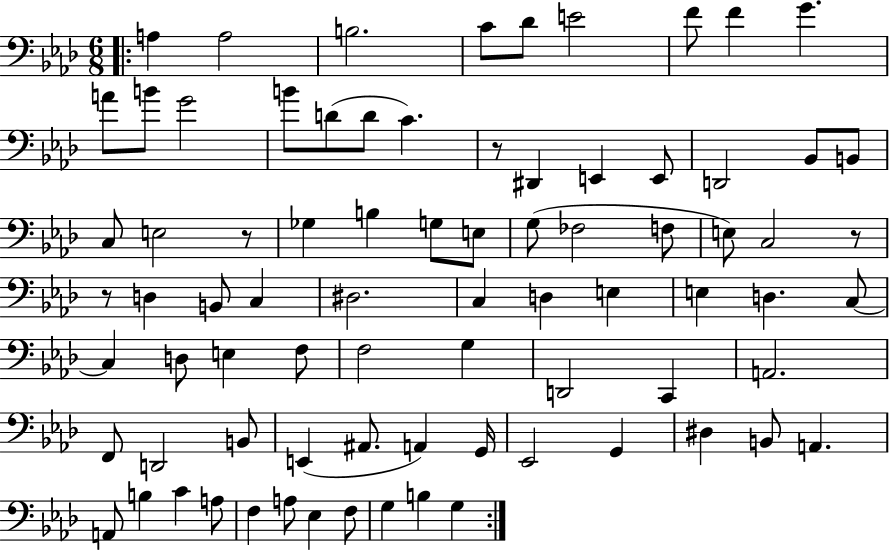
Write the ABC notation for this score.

X:1
T:
M:6/8
L:1/8
K:Ab clef=bass
|: =A,2 =A,4 | =B,6 | C D =E4 | F F2 G3 |
=A =B G4 | =B (=D =D C3) | z ^D,,2 =E,,2 =E,, | =D,,4 B,, =B,, |
C, =E,4 z | _G,2 =B,2 =G, =E, | (G, _F,4 =F, | =E,) C,4 z |
z =D,2 =B,, C,2 | ^D,6 | C,2 =D,2 =E,2 | =E,2 =D,3 C,- |
C,2 =D, =E,2 F, | F,4 G,2 | =D,,4 C,,2 | =A,,6 |
F,, =D,,4 =B,, | (=E,,2 ^A,,3/2 =A,,2) G,,/2 | E,,4 G,,2 | ^D,2 =B,, =A,,3 |
=A,, =B,2 C2 =A, | F,2 =A, E,2 F, | G,2 =B,2 G,2 :|